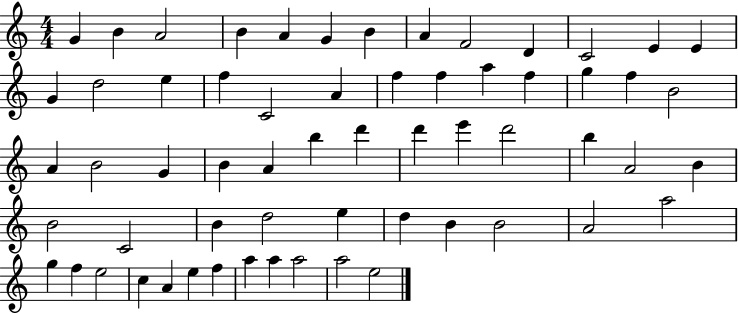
X:1
T:
M:4/4
L:1/8
K:C
G2 B2 A4 | B2 A2 G2 B2 | A2 F4 D2 | C4 E2 E2 |
G2 d4 e2 | f2 C4 A2 | f2 f2 a2 f2 | g2 f2 B4 |
A2 B4 G2 | B2 A2 b2 d'2 | d'2 e'2 d'4 | b2 A4 B2 |
B4 C4 | B2 d4 e2 | d2 B2 B4 | A4 a4 |
g2 f2 e4 | c2 A2 e2 f2 | a2 a2 a4 | a4 e4 |]